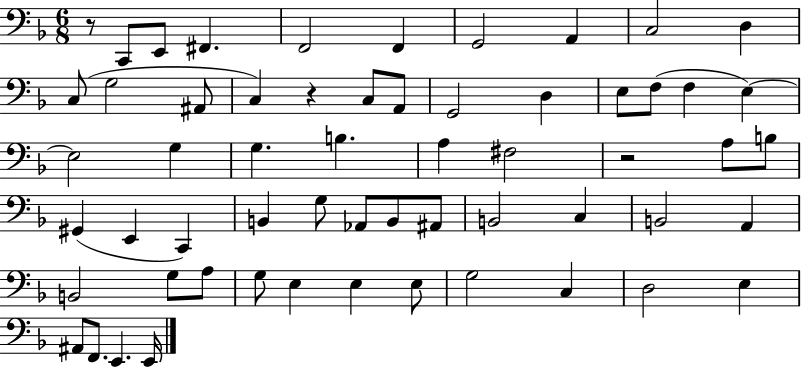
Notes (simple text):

R/e C2/e E2/e F#2/q. F2/h F2/q G2/h A2/q C3/h D3/q C3/e G3/h A#2/e C3/q R/q C3/e A2/e G2/h D3/q E3/e F3/e F3/q E3/q E3/h G3/q G3/q. B3/q. A3/q F#3/h R/h A3/e B3/e G#2/q E2/q C2/q B2/q G3/e Ab2/e B2/e A#2/e B2/h C3/q B2/h A2/q B2/h G3/e A3/e G3/e E3/q E3/q E3/e G3/h C3/q D3/h E3/q A#2/e F2/e. E2/q. E2/s